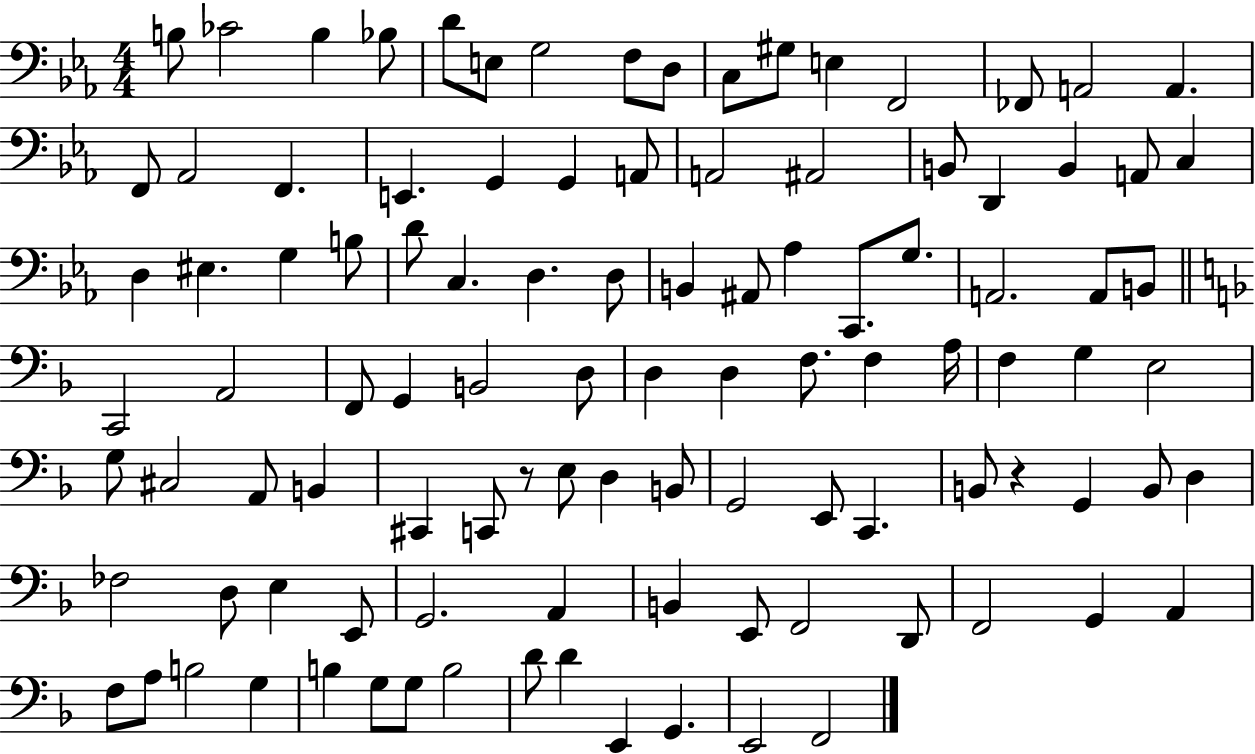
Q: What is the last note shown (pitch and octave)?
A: F2